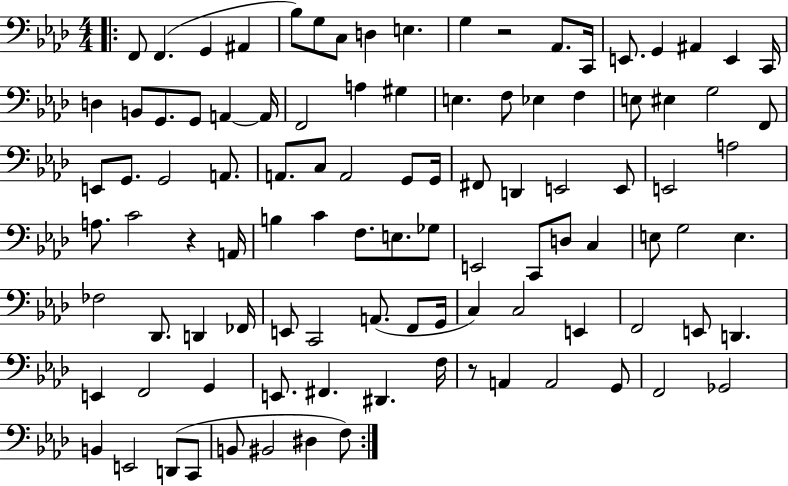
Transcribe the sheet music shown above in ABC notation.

X:1
T:
M:4/4
L:1/8
K:Ab clef=bass
|: F,, (F,,3 G,,2 ^A,,2 | B,) G, C, =D,2 =E,3 | G,2 z4 A,,3/2 C,,/2 | =E,,3/2 G,,2 ^A,,2 =E,,2 C,,/2 |
=D,2 =B,, G,,3/2 G,, =A,,2- =A,,/2 | F,,4 =A,2 ^G,2 | =E,3 F, _E,2 F,2 | =E, ^E,2 G,4 F,, |
=E,, G,,3/2 G,,4 =A,,3/2 | =A,,3/2 C, =A,,4 G,, G,,/2 | ^F,, =D,,2 =E,,4 =E,, | =E,,4 =A,4 |
=A,3/2 C4 z2 =A,,/2 | =B,2 C2 F,3/2 =E,3/2 _G, | =E,,4 C,, =D, C,2 | =E, G,4 =E,3 |
_F,4 D,,3/2 =D,,2 _F,,/2 | =E,, C,,4 (=A,,3/2 F,, G,,/2 | C,2) C,4 =E,,2 | F,,4 =E,, =D,,3 |
=E,,2 F,,4 G,,2 | =E,,3/2 ^F,,3 ^D,,3 =F,/2 | z =A,,2 =A,,4 G,, | F,,4 _G,,4 |
=B,,2 =E,,4 (=D,, C,, | =B,, ^B,,4 ^D,2 F,) :|